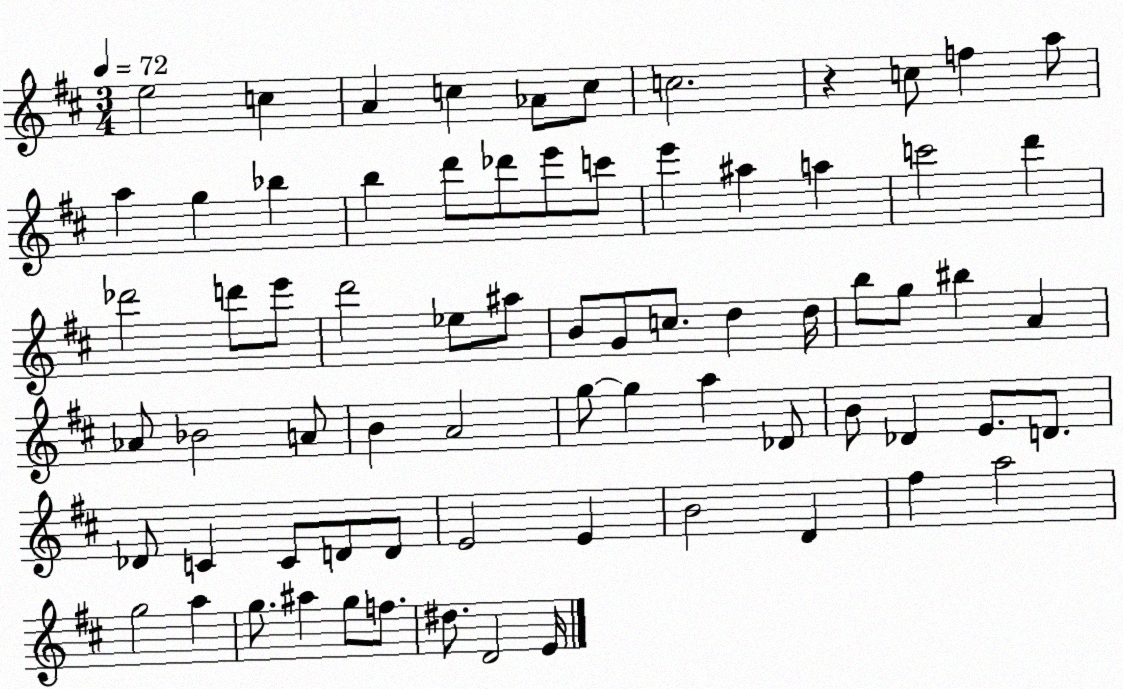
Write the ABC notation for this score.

X:1
T:
M:3/4
L:1/8
Q:1/4=72
K:D
e4 =c2 | A2 =c2 _A =c | =c6 | z2 =c =f2 a |
a2 g2 _b2 | b2 d' _d' e' =c' | e'2 ^a2 =a2 | =c'4 d'2 |
_d'4 =d' e' | d'4 _e ^a | B G =c3/2 d2 d/2 | b g ^b2 A2 |
_A _B4 =A | B2 A4 | g- g2 a2 _D | B _D2 E3/2 =D3/2 |
_D =C2 =C =D =D | E4 E2 | B4 D2 | f2 a4 |
g4 a2 | g3/2 ^a2 g =f3/2 | ^d3/2 =D4 E/2 |]